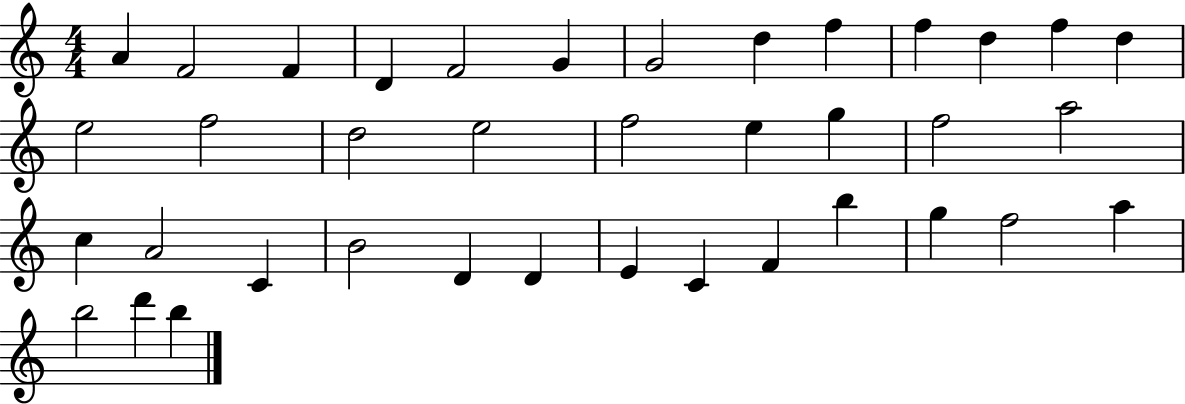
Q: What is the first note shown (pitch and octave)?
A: A4